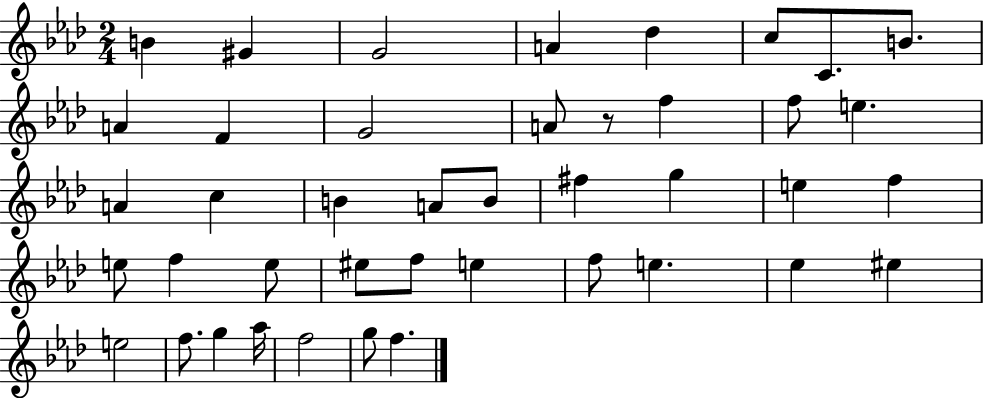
X:1
T:
M:2/4
L:1/8
K:Ab
=B2 ^G2 | G4 | =A2 d2 | c C3/2 =B3/2 |
=A2 F2 | G4 | =A z f2 | f =e3 |
=A2 c2 | =B2 =A =B | ^f2 g2 | =e2 f2 |
=e f2 =e | ^e f =e2 | f =e3 | e2 ^e2 |
=e4 | f3/2 g2 a/2 | f4 | g f3 |]